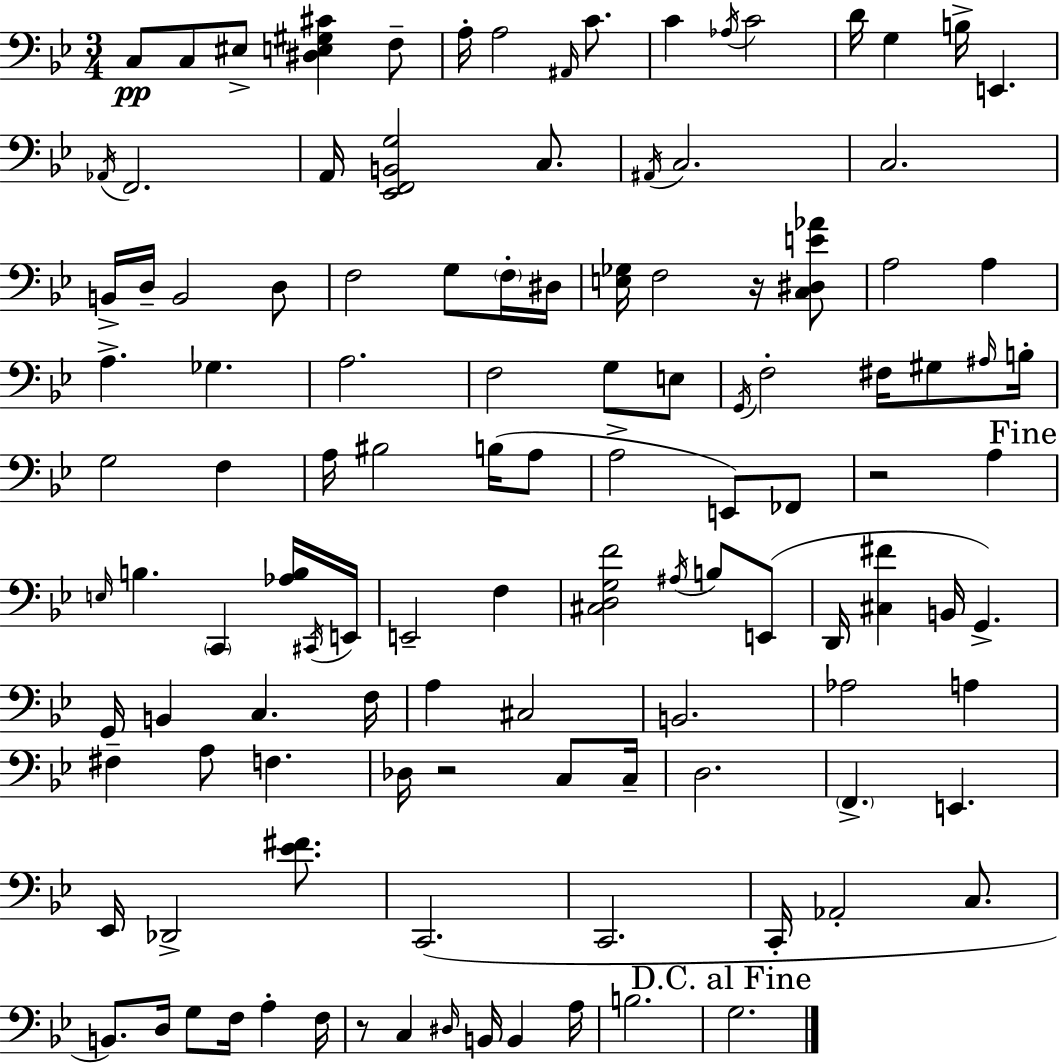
{
  \clef bass
  \numericTimeSignature
  \time 3/4
  \key g \minor
  c8\pp c8 eis8-> <dis e gis cis'>4 f8-- | a16-. a2 \grace { ais,16 } c'8. | c'4 \acciaccatura { aes16 } c'2 | d'16 g4 b16-> e,4. | \break \acciaccatura { aes,16 } f,2. | a,16 <ees, f, b, g>2 c8. | \acciaccatura { ais,16 } c2. | c2. | \break b,16-> d16-- b,2 d8 | f2 g8 \parenthesize f16-. dis16 | <e ges>16 f2 r16 <c dis e' aes'>8 | a2 a4 | \break a4.-> ges4. | a2. | f2 g8 e8 | \acciaccatura { g,16 } f2-. fis16 gis8 \grace { ais16 } b16-. | \break g2 f4 | a16 bis2 b16( a8 | a2-> e,8) fes,8 | r2 a4 | \break \once \override Score.RehearsalMark.break-visibility = #begin-of-line-invisible \once \override Score.RehearsalMark.self-alignment-X = #RIGHT \mark "Fine" \grace { e16 } b4. \parenthesize c,4 <aes b>16 \acciaccatura { cis,16 } e,16 | e,2-- f4 | <cis d g f'>2 \acciaccatura { ais16 } b8 e,8( | d,16 <cis fis'>4 b,16 g,4.->) | \break g,16 b,4 c4. f16 | a4 cis2 | b,2. | aes2 a4 | \break fis4-- a8 f4. | des16 r2 c8 c16-- | d2. | \parenthesize f,4.-> e,4. | \break ees,16 des,2-> <ees' fis'>8. | c,2.( | c,2. | c,16-. aes,2-. c8. | \break b,8.) d16 g8 f16 a4-. f16 | r8 c4 \grace { dis16 } b,16 b,4 a16 | b2. | g2. | \break \once \override Score.RehearsalMark.break-visibility = #begin-of-line-invisible \once \override Score.RehearsalMark.self-alignment-X = #RIGHT \mark "D.C. al Fine" \bar "|."
}